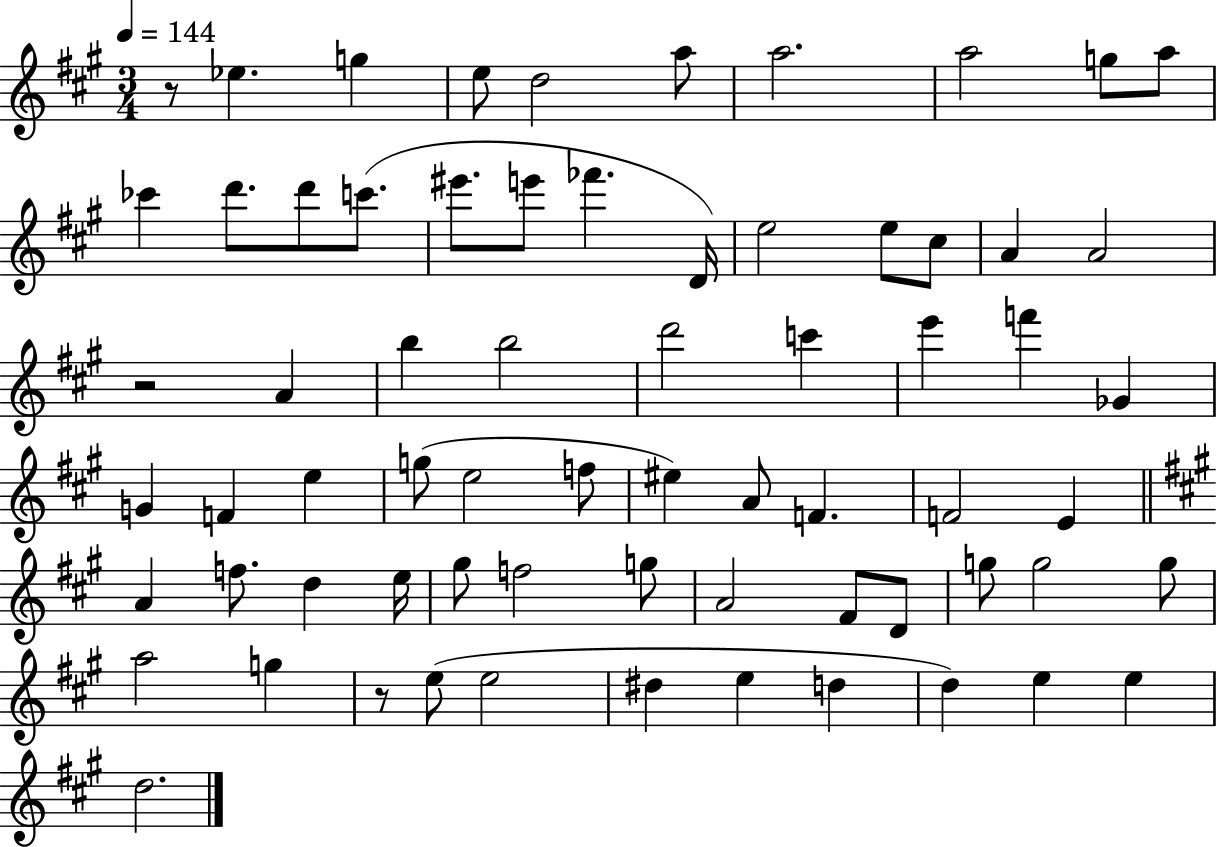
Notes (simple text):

R/e Eb5/q. G5/q E5/e D5/h A5/e A5/h. A5/h G5/e A5/e Cb6/q D6/e. D6/e C6/e. E#6/e. E6/e Fb6/q. D4/s E5/h E5/e C#5/e A4/q A4/h R/h A4/q B5/q B5/h D6/h C6/q E6/q F6/q Gb4/q G4/q F4/q E5/q G5/e E5/h F5/e E#5/q A4/e F4/q. F4/h E4/q A4/q F5/e. D5/q E5/s G#5/e F5/h G5/e A4/h F#4/e D4/e G5/e G5/h G5/e A5/h G5/q R/e E5/e E5/h D#5/q E5/q D5/q D5/q E5/q E5/q D5/h.